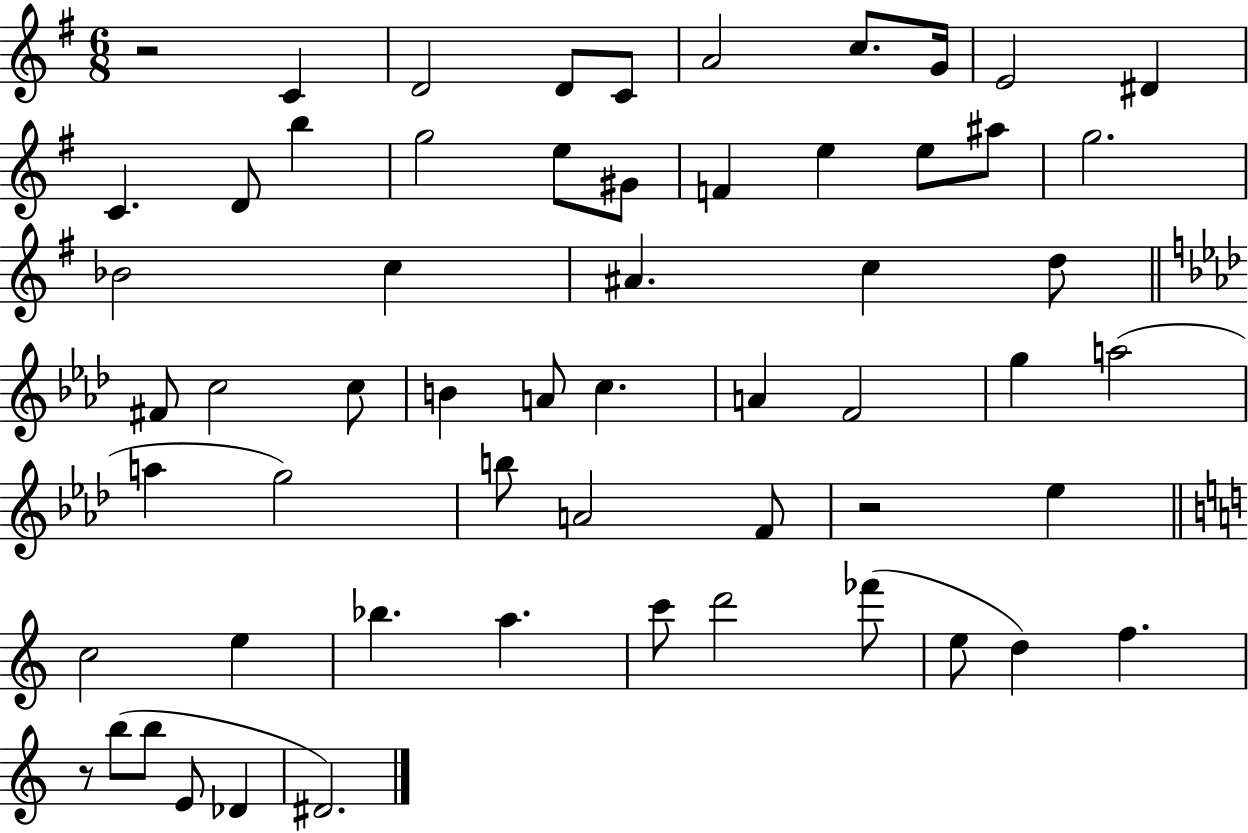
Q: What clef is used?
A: treble